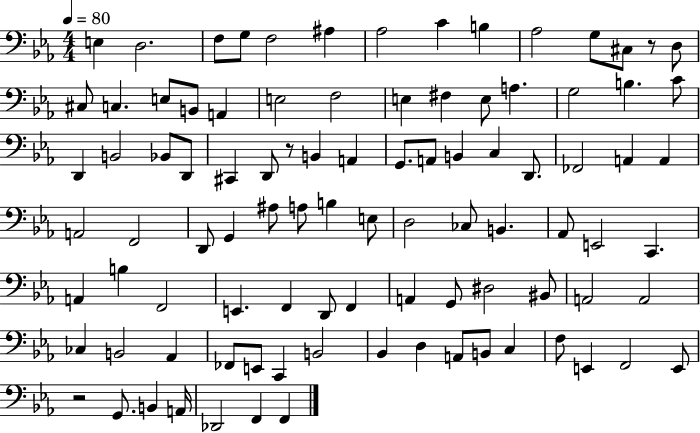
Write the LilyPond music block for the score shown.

{
  \clef bass
  \numericTimeSignature
  \time 4/4
  \key ees \major
  \tempo 4 = 80
  e4 d2. | f8 g8 f2 ais4 | aes2 c'4 b4 | aes2 g8 cis8 r8 d8 | \break cis8 c4. e8 b,8 a,4 | e2 f2 | e4 fis4 e8 a4. | g2 b4. c'8 | \break d,4 b,2 bes,8 d,8 | cis,4 d,8 r8 b,4 a,4 | g,8. a,8 b,4 c4 d,8. | fes,2 a,4 a,4 | \break a,2 f,2 | d,8 g,4 ais8 a8 b4 e8 | d2 ces8 b,4. | aes,8 e,2 c,4. | \break a,4 b4 f,2 | e,4. f,4 d,8 f,4 | a,4 g,8 dis2 bis,8 | a,2 a,2 | \break ces4 b,2 aes,4 | fes,8 e,8 c,4 b,2 | bes,4 d4 a,8 b,8 c4 | f8 e,4 f,2 e,8 | \break r2 g,8. b,4 a,16 | des,2 f,4 f,4 | \bar "|."
}